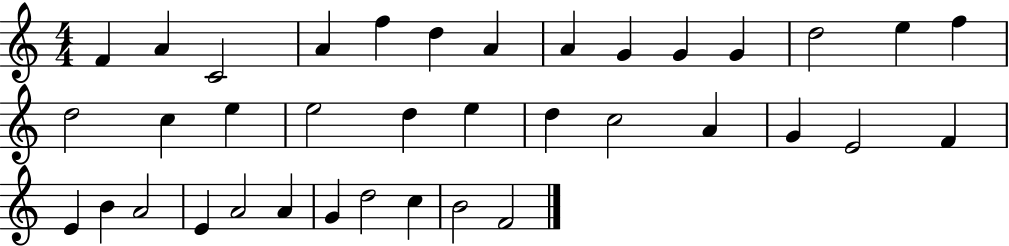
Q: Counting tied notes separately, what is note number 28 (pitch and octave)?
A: B4